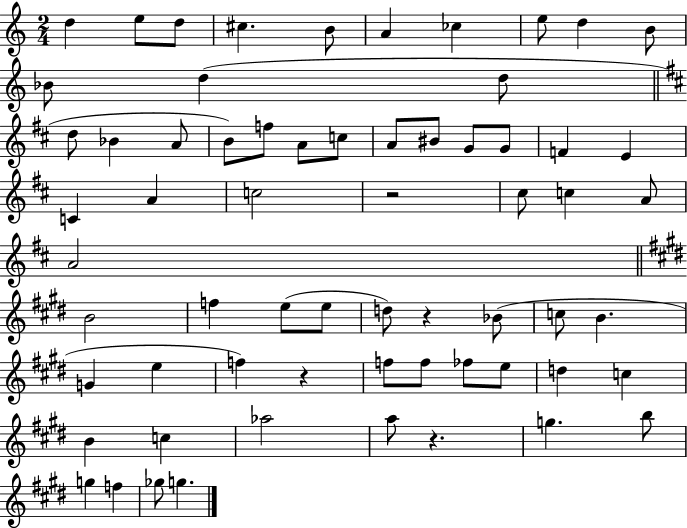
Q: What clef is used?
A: treble